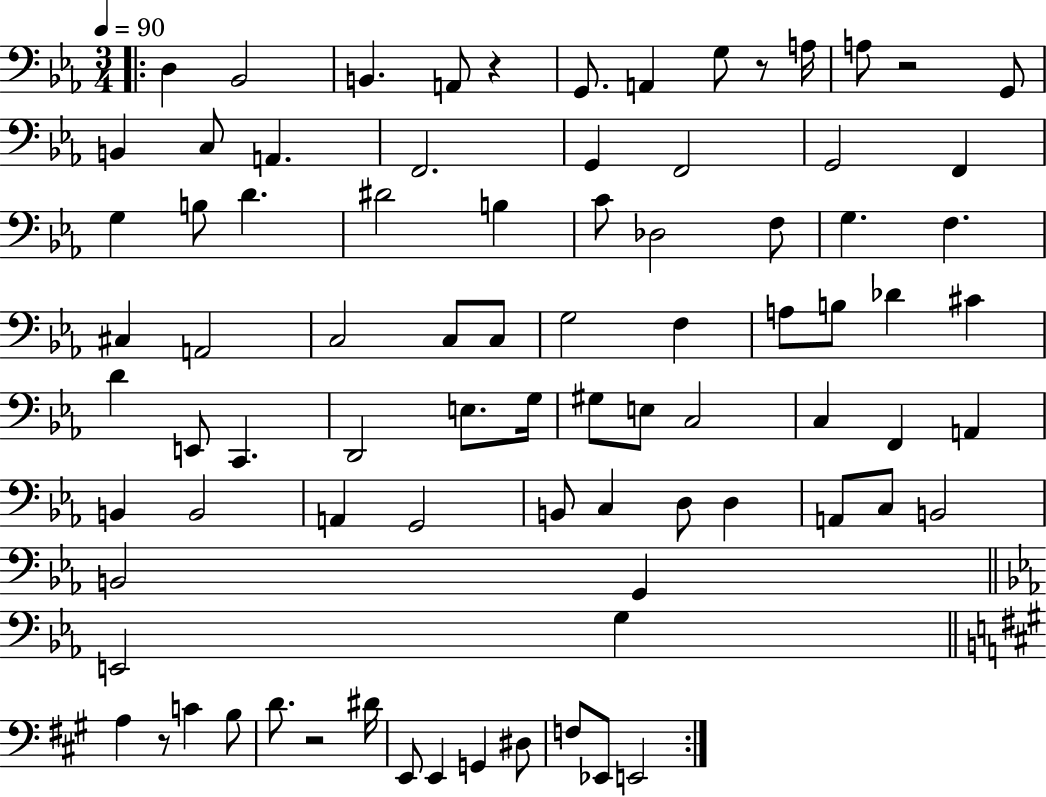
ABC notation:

X:1
T:
M:3/4
L:1/8
Q:1/4=90
K:Eb clef=bass
|: D,2 B,,4 | =B,,3 =A,, z2 | G,,3/2 =A,,2 G, z =A,/2 | =A, z4 G,, |
=B,,2 C, =A,,3 | F,,6 | G,,2 F,,4 | G,,4 F,,2 |
G,2 =B, D3 | ^D4 =B,2 | C _D,4 F, | G,3 F,3 |
^C,2 =A,,4 | C,4 C, C, | G,4 F,2 | =A, =B, _D2 ^C2 |
D2 =E,, C,,3 | D,,4 =E,3/2 G,/2 | ^G, =E, C,4 | C,2 F,,2 =A,,2 |
=B,,2 =B,,4 | =A,,2 G,,4 | =B,, C,2 D, D,2 | =A,, C, =B,,4 |
=B,,4 G,,2 ||
K:Cm clef=bass
=E,,4 G,2 ||
K:A clef=bass
A,2 z =C2 B, | D3/2 z4 ^D/2 | E,, E,,2 =G,,2 ^D, | =F, _E,, =E,,4 :|